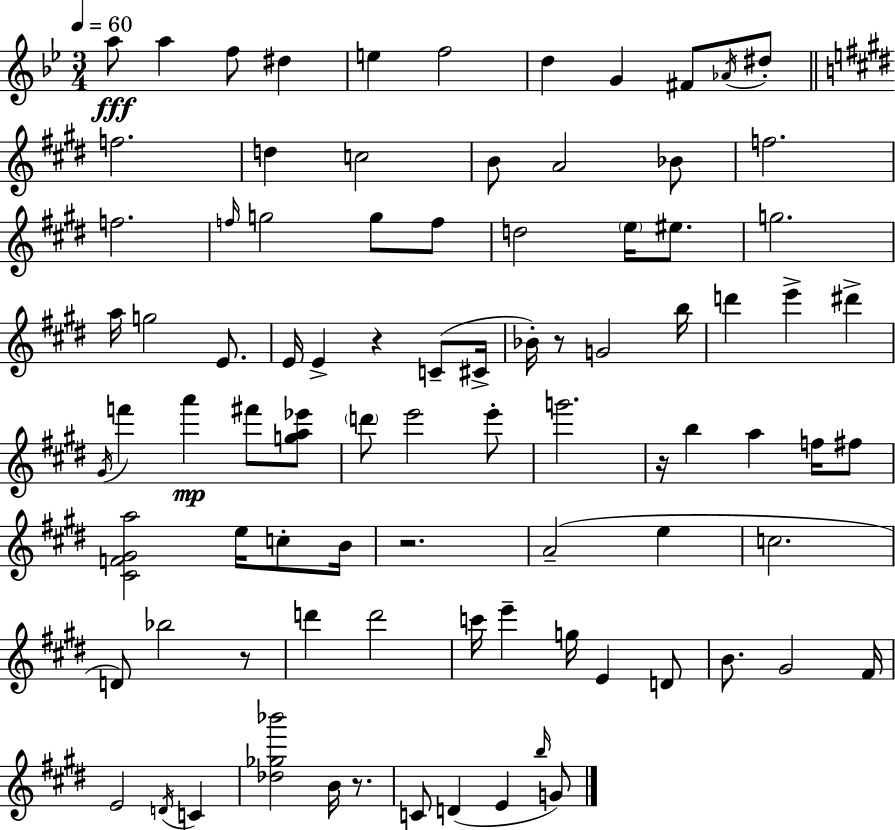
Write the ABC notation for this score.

X:1
T:
M:3/4
L:1/8
Q:1/4=60
K:Gm
!fff!a a2 f ^d2 | =e2 f4 | d2 G2 ^F {/_A/2} .^d ||
K:E
=f6 | =d2 =c4 | B A4 _B | =f6 |
=f6 | {=f/2} =g4 =g =f | =d4 e/2 ^e3/2 | =g6 |
a/2 =g4 E3/2 | E/2 !accent!E2 z2 (!tenuto!=C !accent!^C/2 | ._B/2) z =G4 =b/2 | =d'2 !accent!e'2 !accent!^d'2 |
{/G/2} =f'2 !mp!a'2 ^f' [=ga_e'] | =d' e'4 .e' | =g'6 | z/2 b2 a2 =f/2 ^f |
[C=FGa]4 e/2 .=c B/2 | z6 | (!tenuto!A4 e2 | =c6 |
=D) _b4 z | =d'2 =d'4 | =c'/2 !tenuto!e'2 =g/2 E2 =D | B3/2 G4 F/2 |
E4 {/=D/2} =C2 | [_d_g_b']4 =B/2 z3/2 | =C (=D2 E2 {b/2} =G) |]